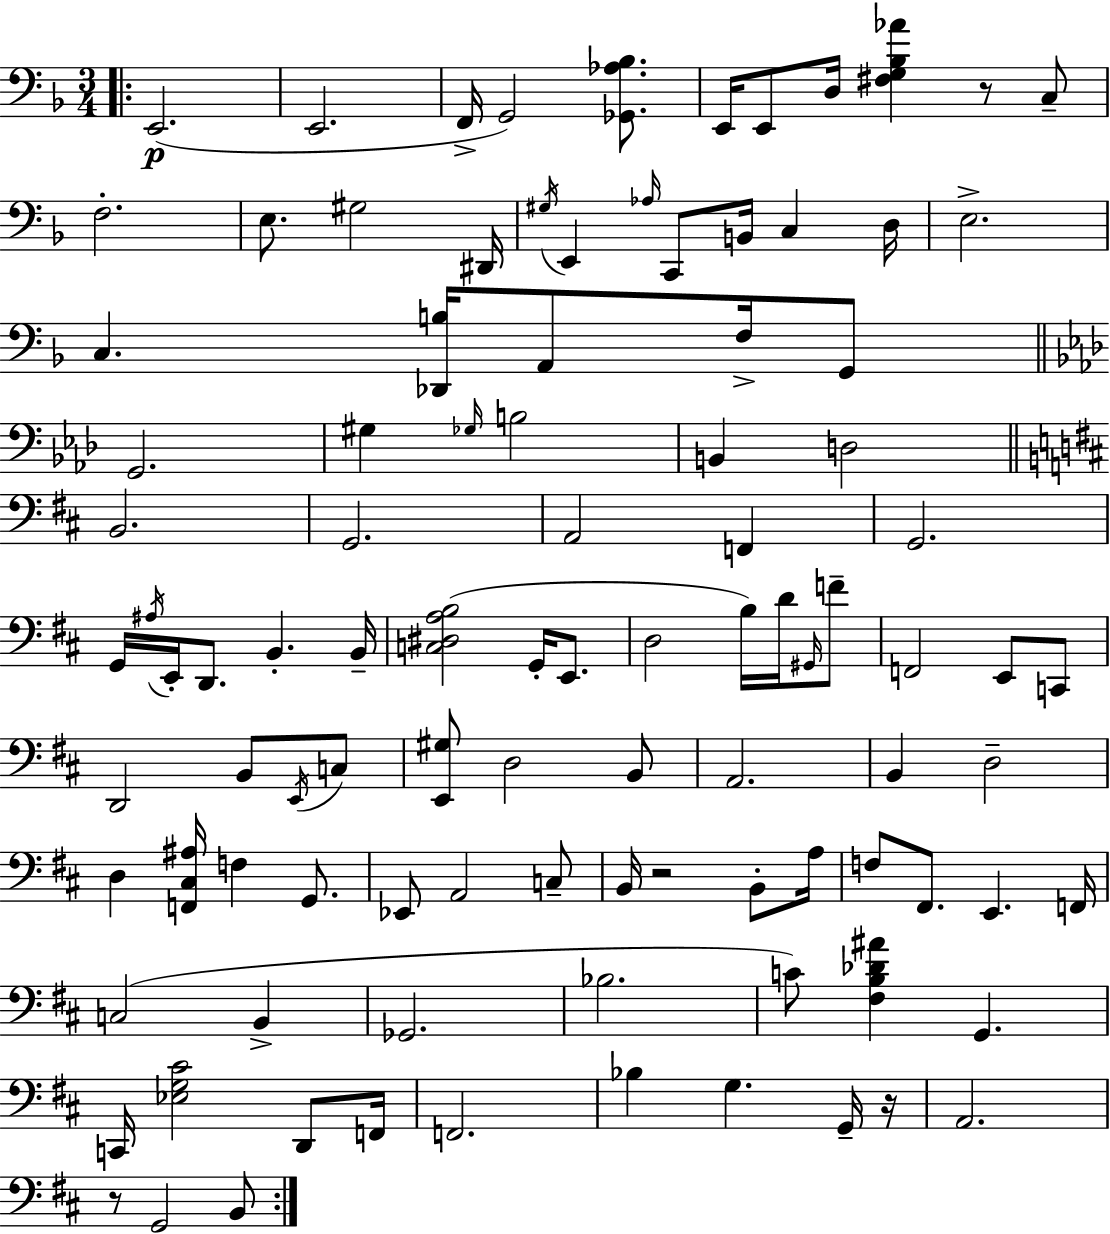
E2/h. E2/h. F2/s G2/h [Gb2,Ab3,Bb3]/e. E2/s E2/e D3/s [F#3,G3,Bb3,Ab4]/q R/e C3/e F3/h. E3/e. G#3/h D#2/s {G#3/s} E2/q {Ab3/s} C2/e B2/s C3/q D3/s E3/h. C3/q. [Db2,B3]/s A2/e F3/s G2/e G2/h. G#3/q {Gb3/s} B3/h B2/q D3/h B2/h. G2/h. A2/h F2/q G2/h. G2/s {A#3/s} E2/s D2/e. B2/q. B2/s [C3,D#3,A3,B3]/h G2/s E2/e. D3/h B3/s D4/s {G#2/s} F4/e F2/h E2/e C2/e D2/h B2/e {E2/s} C3/e [E2,G#3]/e D3/h B2/e A2/h. B2/q D3/h D3/q [F2,C#3,A#3]/s F3/q G2/e. Eb2/e A2/h C3/e B2/s R/h B2/e A3/s F3/e F#2/e. E2/q. F2/s C3/h B2/q Gb2/h. Bb3/h. C4/e [F#3,B3,Db4,A#4]/q G2/q. C2/s [Eb3,G3,C#4]/h D2/e F2/s F2/h. Bb3/q G3/q. G2/s R/s A2/h. R/e G2/h B2/e